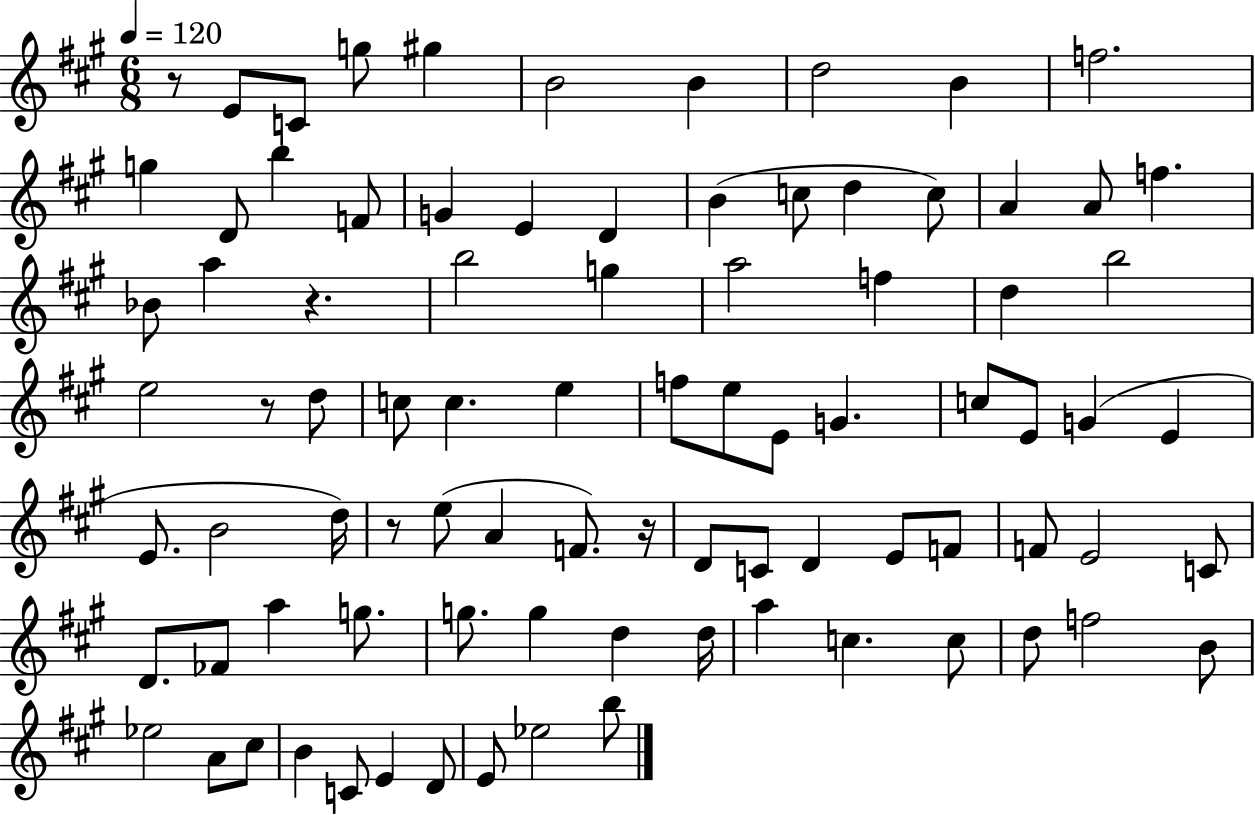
R/e E4/e C4/e G5/e G#5/q B4/h B4/q D5/h B4/q F5/h. G5/q D4/e B5/q F4/e G4/q E4/q D4/q B4/q C5/e D5/q C5/e A4/q A4/e F5/q. Bb4/e A5/q R/q. B5/h G5/q A5/h F5/q D5/q B5/h E5/h R/e D5/e C5/e C5/q. E5/q F5/e E5/e E4/e G4/q. C5/e E4/e G4/q E4/q E4/e. B4/h D5/s R/e E5/e A4/q F4/e. R/s D4/e C4/e D4/q E4/e F4/e F4/e E4/h C4/e D4/e. Fb4/e A5/q G5/e. G5/e. G5/q D5/q D5/s A5/q C5/q. C5/e D5/e F5/h B4/e Eb5/h A4/e C#5/e B4/q C4/e E4/q D4/e E4/e Eb5/h B5/e